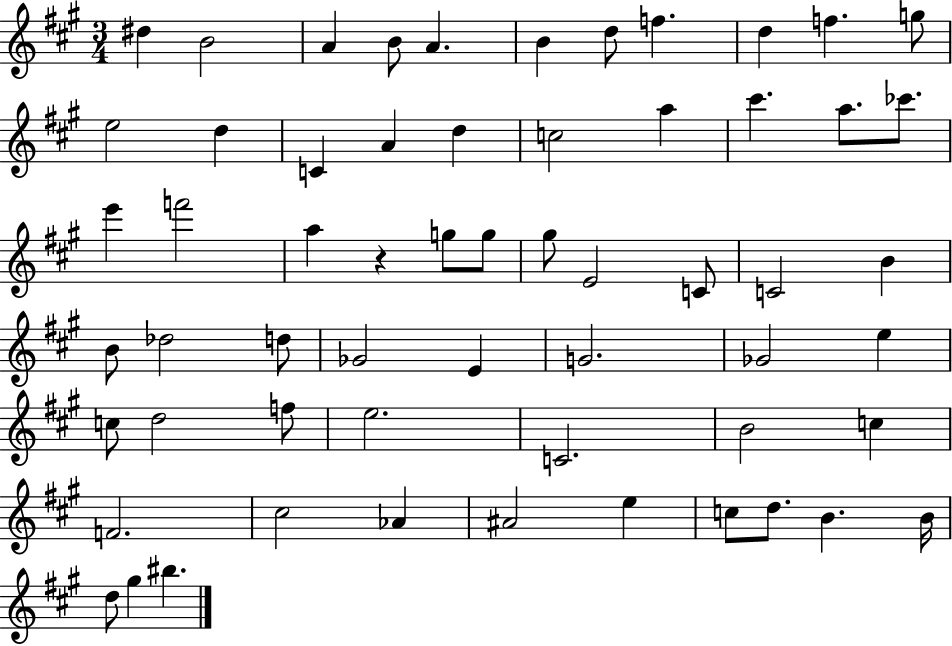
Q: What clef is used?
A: treble